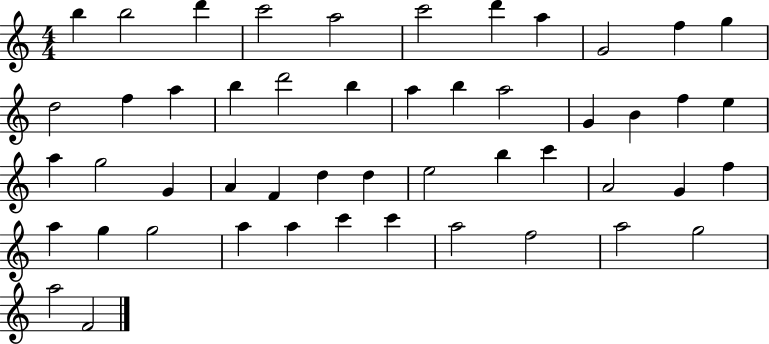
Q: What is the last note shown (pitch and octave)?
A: F4